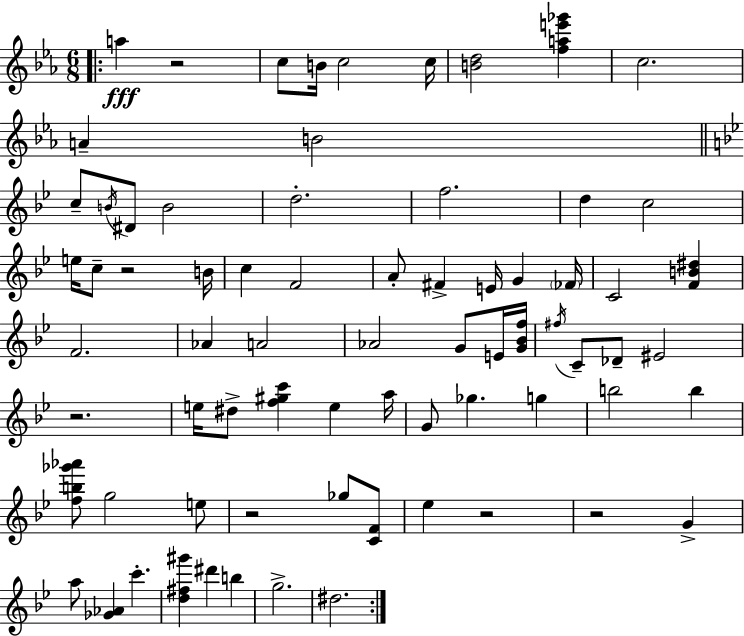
A5/q R/h C5/e B4/s C5/h C5/s [B4,D5]/h [F5,A5,E6,Gb6]/q C5/h. A4/q B4/h C5/e {B4/s} D#4/e B4/h D5/h. F5/h. D5/q C5/h E5/s C5/e R/h B4/s C5/q F4/h A4/e F#4/q E4/s G4/q Fb4/s C4/h [F4,B4,D#5]/q F4/h. Ab4/q A4/h Ab4/h G4/e E4/s [G4,Bb4,F5]/s {F#5/s} C4/e Db4/e E#4/h R/h. E5/s D#5/e [F5,G#5,C6]/q E5/q A5/s G4/e Gb5/q. G5/q B5/h B5/q [F5,B5,Gb6,Ab6]/e G5/h E5/e R/h Gb5/e [C4,F4]/e Eb5/q R/h R/h G4/q A5/e [Gb4,Ab4]/q C6/q. [D5,F#5,G#6]/q D#6/q B5/q G5/h. D#5/h.